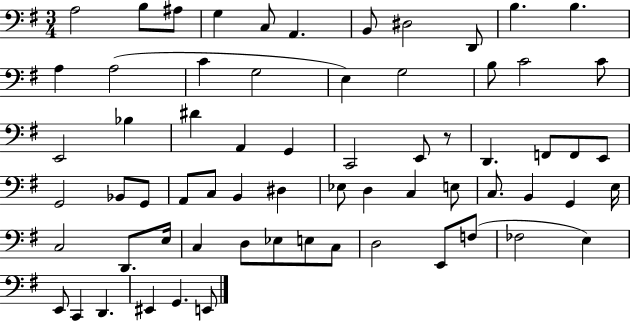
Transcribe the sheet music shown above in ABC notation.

X:1
T:
M:3/4
L:1/8
K:G clef=bass
A,4 B, ^A, | G,2 C, A,,3 | B,, ^D,4 =D,, | B,3 B,3 |
A,2 (A,4 | C2 G,4 | E,2) G,4 | B, C4 C |
E,,4 _B,2 | ^D2 A,,2 G,,2 | C,,4 E,, z | D,,3 =F,, =F,, E,, |
G,,4 _B,, G,, | A,, C, B,,2 ^D,2 | _E, D,2 C,2 =E, | C,3/2 B,,2 G,,2 E,/2 |
C,4 D,,3/2 E,/2 | C,2 D, _E, =E, C, | D,4 E,, (=F, | _F,4 E,2) |
E,, C,,2 D,,3 | ^E,,2 G,,3 =E,, |]